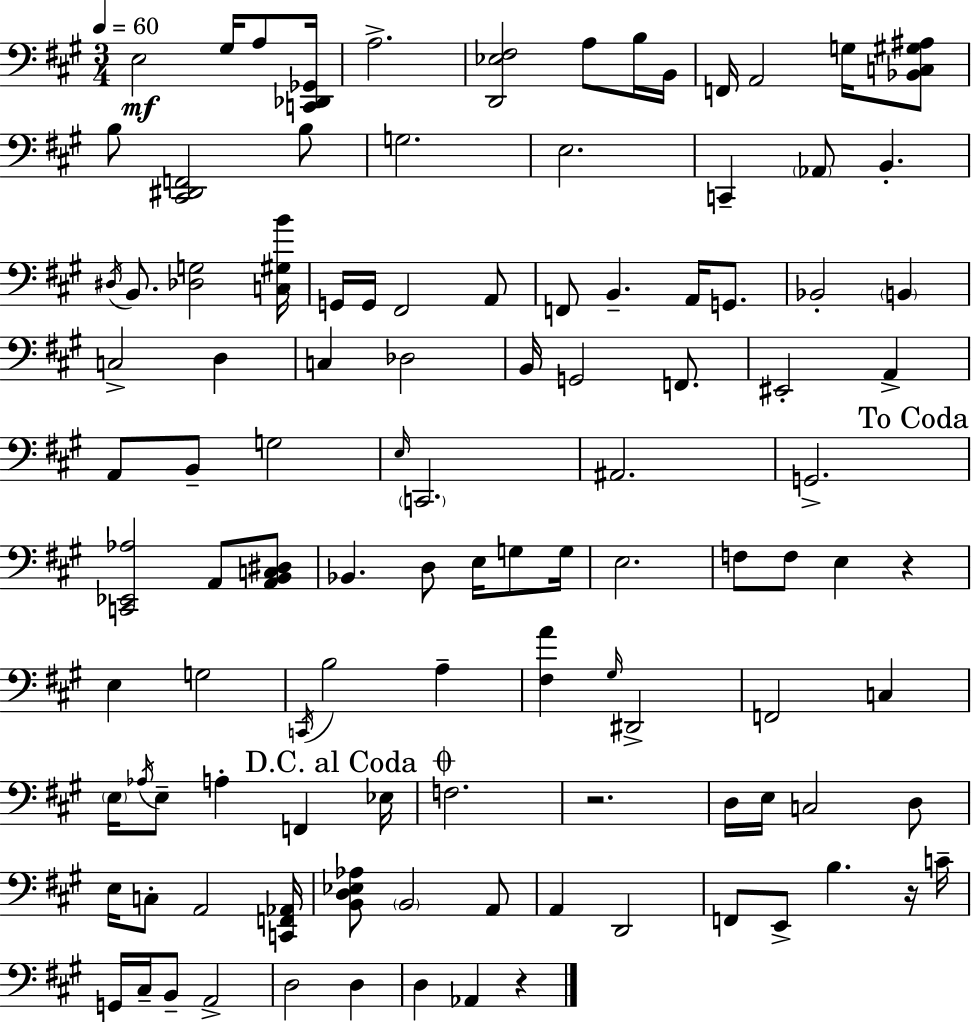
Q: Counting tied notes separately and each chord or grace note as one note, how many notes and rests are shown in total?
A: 109